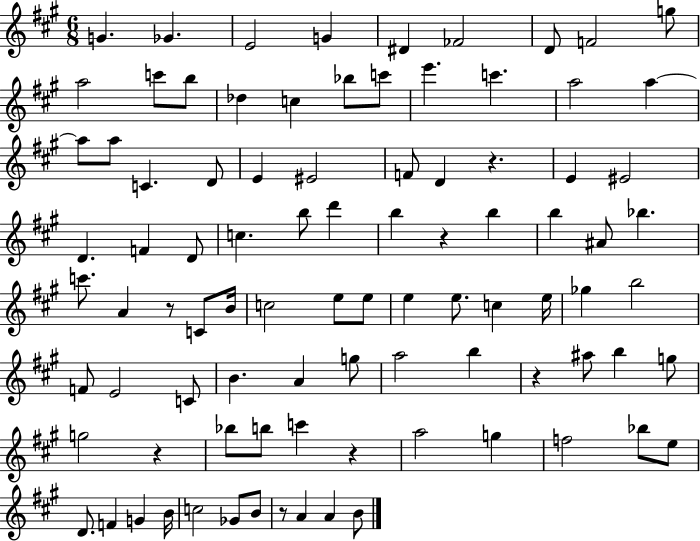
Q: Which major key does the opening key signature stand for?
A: A major